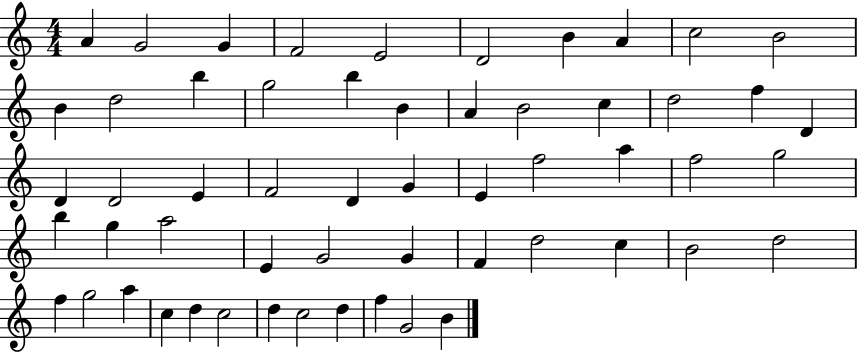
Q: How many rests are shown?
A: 0